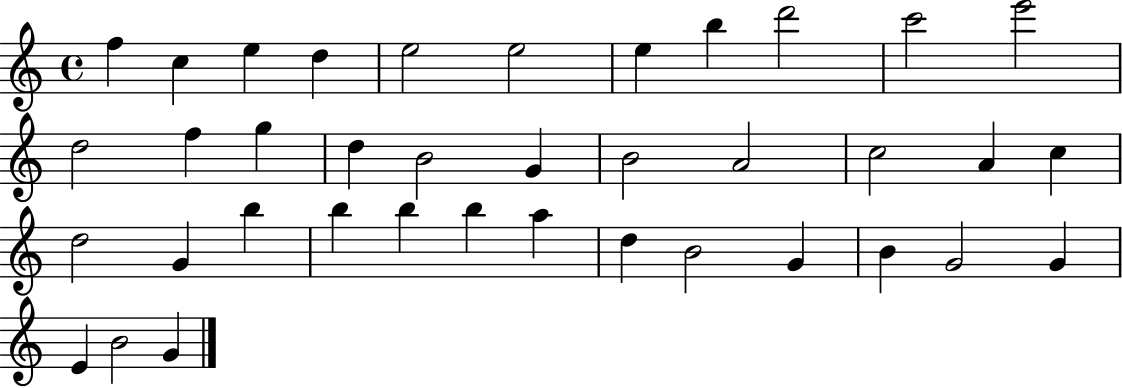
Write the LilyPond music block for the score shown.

{
  \clef treble
  \time 4/4
  \defaultTimeSignature
  \key c \major
  f''4 c''4 e''4 d''4 | e''2 e''2 | e''4 b''4 d'''2 | c'''2 e'''2 | \break d''2 f''4 g''4 | d''4 b'2 g'4 | b'2 a'2 | c''2 a'4 c''4 | \break d''2 g'4 b''4 | b''4 b''4 b''4 a''4 | d''4 b'2 g'4 | b'4 g'2 g'4 | \break e'4 b'2 g'4 | \bar "|."
}